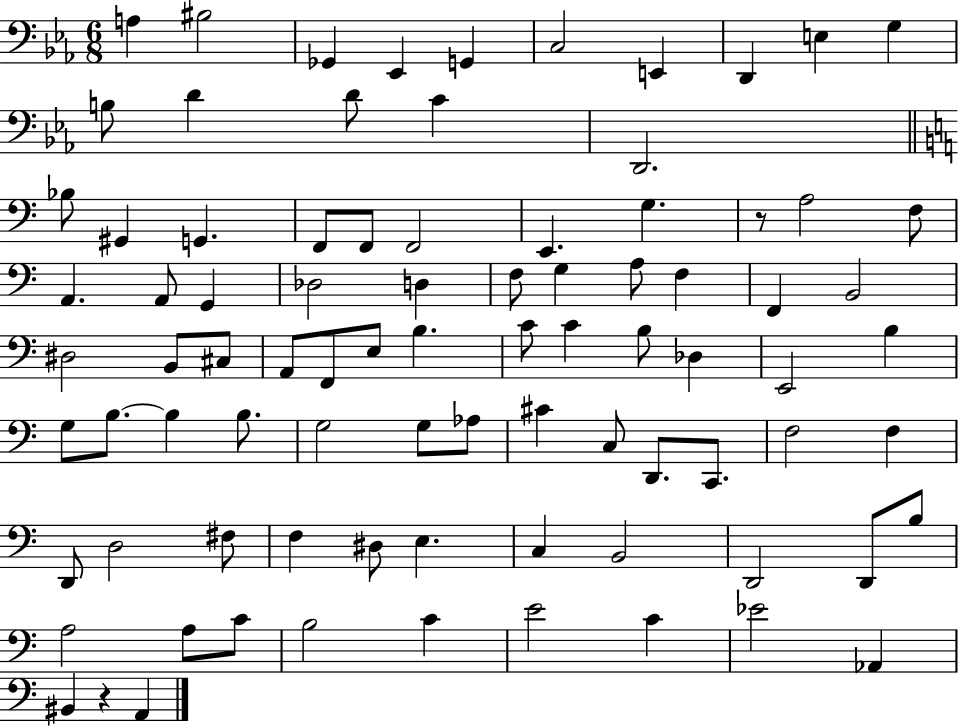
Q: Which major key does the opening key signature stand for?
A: Eb major